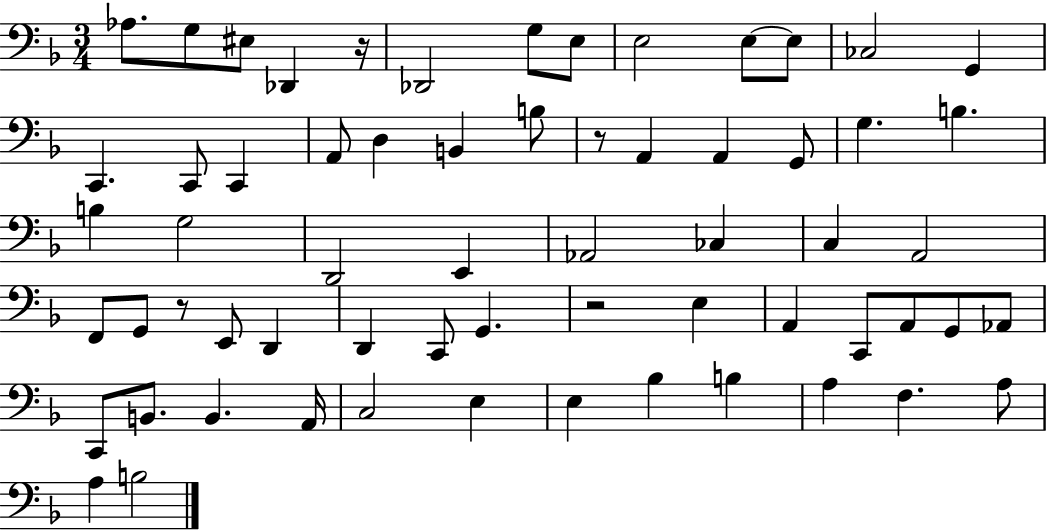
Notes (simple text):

Ab3/e. G3/e E#3/e Db2/q R/s Db2/h G3/e E3/e E3/h E3/e E3/e Cb3/h G2/q C2/q. C2/e C2/q A2/e D3/q B2/q B3/e R/e A2/q A2/q G2/e G3/q. B3/q. B3/q G3/h D2/h E2/q Ab2/h Cb3/q C3/q A2/h F2/e G2/e R/e E2/e D2/q D2/q C2/e G2/q. R/h E3/q A2/q C2/e A2/e G2/e Ab2/e C2/e B2/e. B2/q. A2/s C3/h E3/q E3/q Bb3/q B3/q A3/q F3/q. A3/e A3/q B3/h